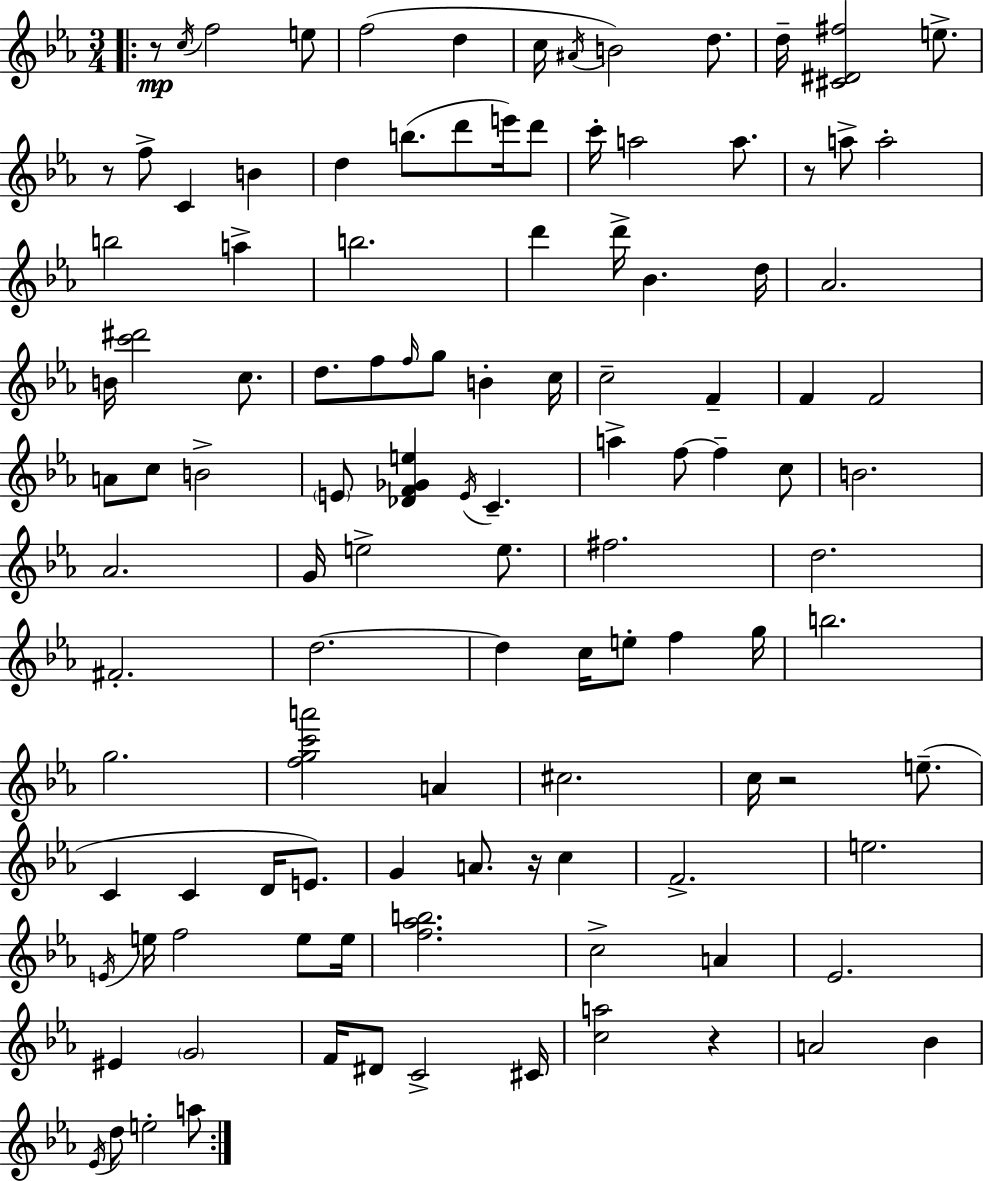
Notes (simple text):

R/e {C5/s} F5/h E5/e F5/h D5/q C5/s {A#4/s} B4/h D5/e. D5/s [C#4,D#4,F#5]/h E5/e. R/e F5/e C4/q B4/q D5/q B5/e. D6/e E6/s D6/e C6/s A5/h A5/e. R/e A5/e A5/h B5/h A5/q B5/h. D6/q D6/s Bb4/q. D5/s Ab4/h. B4/s [C6,D#6]/h C5/e. D5/e. F5/e {F5/s} G5/e B4/q C5/s C5/h F4/q F4/q F4/h A4/e C5/e B4/h E4/e [Db4,F4,Gb4,E5]/q {E4/s} C4/q. A5/q F5/e F5/q C5/e B4/h. Ab4/h. G4/s E5/h E5/e. F#5/h. D5/h. F#4/h. D5/h. D5/q C5/s E5/e F5/q G5/s B5/h. G5/h. [F5,G5,C6,A6]/h A4/q C#5/h. C5/s R/h E5/e. C4/q C4/q D4/s E4/e. G4/q A4/e. R/s C5/q F4/h. E5/h. {E4/s} E5/s F5/h E5/e E5/s [F5,Ab5,B5]/h. C5/h A4/q Eb4/h. E#4/q G4/h F4/s D#4/e C4/h C#4/s [C5,A5]/h R/q A4/h Bb4/q {Eb4/s} D5/e E5/h A5/e